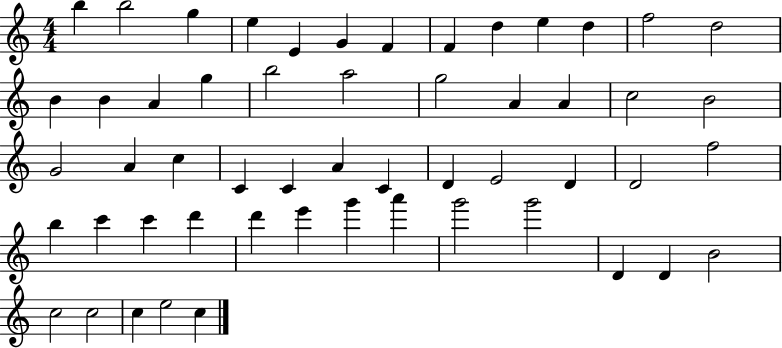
X:1
T:
M:4/4
L:1/8
K:C
b2 b4 g2 | e2 E2 G2 F2 | F2 d2 e2 d2 | f4 d4 |
B2 B2 A2 g2 | b4 a4 | g4 A2 A2 | c4 B4 |
G4 A2 c2 | C2 C2 A2 C2 | D2 E4 D2 | D4 f4 |
b2 c'2 c'2 d'2 | d'2 e'2 g'2 a'2 | g'4 g'4 | D2 D2 B4 |
c4 c4 | c2 e4 c2 |]